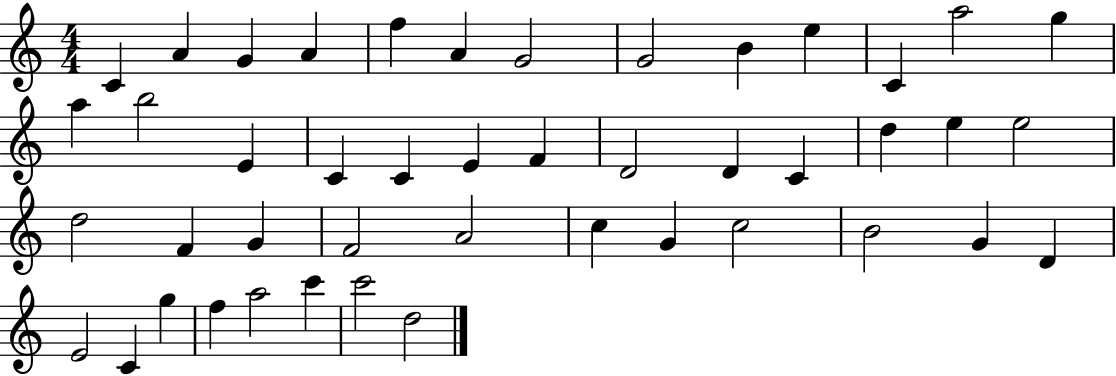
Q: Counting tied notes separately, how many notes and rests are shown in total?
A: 45